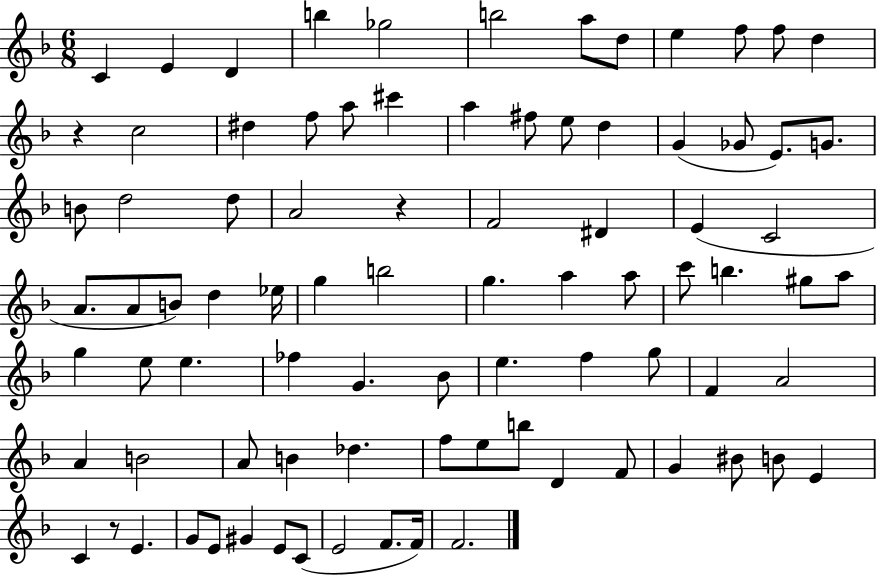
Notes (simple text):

C4/q E4/q D4/q B5/q Gb5/h B5/h A5/e D5/e E5/q F5/e F5/e D5/q R/q C5/h D#5/q F5/e A5/e C#6/q A5/q F#5/e E5/e D5/q G4/q Gb4/e E4/e. G4/e. B4/e D5/h D5/e A4/h R/q F4/h D#4/q E4/q C4/h A4/e. A4/e B4/e D5/q Eb5/s G5/q B5/h G5/q. A5/q A5/e C6/e B5/q. G#5/e A5/e G5/q E5/e E5/q. Fb5/q G4/q. Bb4/e E5/q. F5/q G5/e F4/q A4/h A4/q B4/h A4/e B4/q Db5/q. F5/e E5/e B5/e D4/q F4/e G4/q B#4/e B4/e E4/q C4/q R/e E4/q. G4/e E4/e G#4/q E4/e C4/e E4/h F4/e. F4/s F4/h.